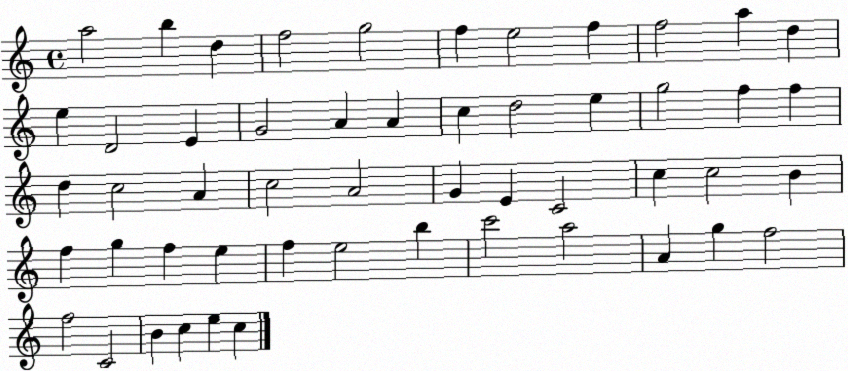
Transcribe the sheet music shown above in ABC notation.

X:1
T:
M:C
L:1/8
K:C
a4 b2 d2 | f4 g4 | f2 e4 f2 | f4 a2 d2 |
e2 D4 E2 | G4 A2 A2 | c2 d4 e2 | g4 f2 f2 |
d2 c4 A2 | c4 A4 | G2 E2 C4 | c2 c4 B2 |
f2 g2 f2 e2 | f2 e4 b2 | c'4 a4 | A2 g2 f4 |
f4 C4 | B2 c2 e2 c2 |]